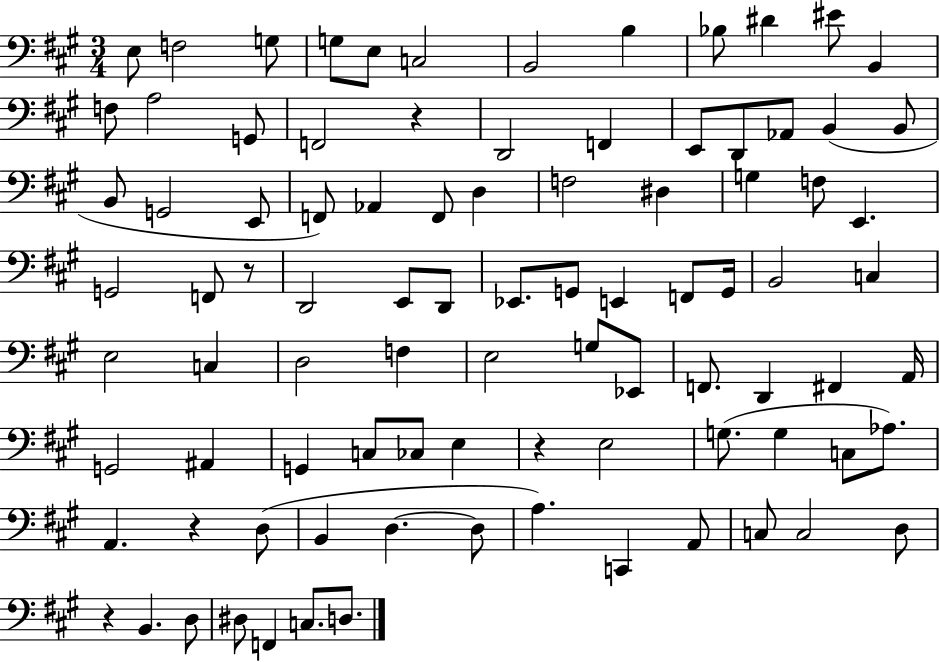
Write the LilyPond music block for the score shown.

{
  \clef bass
  \numericTimeSignature
  \time 3/4
  \key a \major
  e8 f2 g8 | g8 e8 c2 | b,2 b4 | bes8 dis'4 eis'8 b,4 | \break f8 a2 g,8 | f,2 r4 | d,2 f,4 | e,8 d,8 aes,8 b,4( b,8 | \break b,8 g,2 e,8 | f,8) aes,4 f,8 d4 | f2 dis4 | g4 f8 e,4. | \break g,2 f,8 r8 | d,2 e,8 d,8 | ees,8. g,8 e,4 f,8 g,16 | b,2 c4 | \break e2 c4 | d2 f4 | e2 g8 ees,8 | f,8. d,4 fis,4 a,16 | \break g,2 ais,4 | g,4 c8 ces8 e4 | r4 e2 | g8.( g4 c8 aes8.) | \break a,4. r4 d8( | b,4 d4.~ d8 | a4.) c,4 a,8 | c8 c2 d8 | \break r4 b,4. d8 | dis8 f,4 c8. d8. | \bar "|."
}